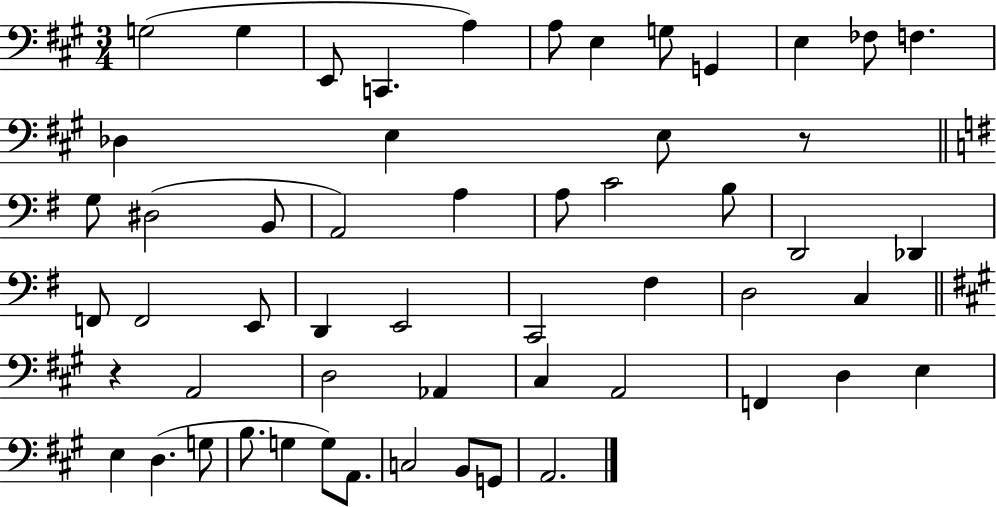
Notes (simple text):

G3/h G3/q E2/e C2/q. A3/q A3/e E3/q G3/e G2/q E3/q Fb3/e F3/q. Db3/q E3/q E3/e R/e G3/e D#3/h B2/e A2/h A3/q A3/e C4/h B3/e D2/h Db2/q F2/e F2/h E2/e D2/q E2/h C2/h F#3/q D3/h C3/q R/q A2/h D3/h Ab2/q C#3/q A2/h F2/q D3/q E3/q E3/q D3/q. G3/e B3/e. G3/q G3/e A2/e. C3/h B2/e G2/e A2/h.